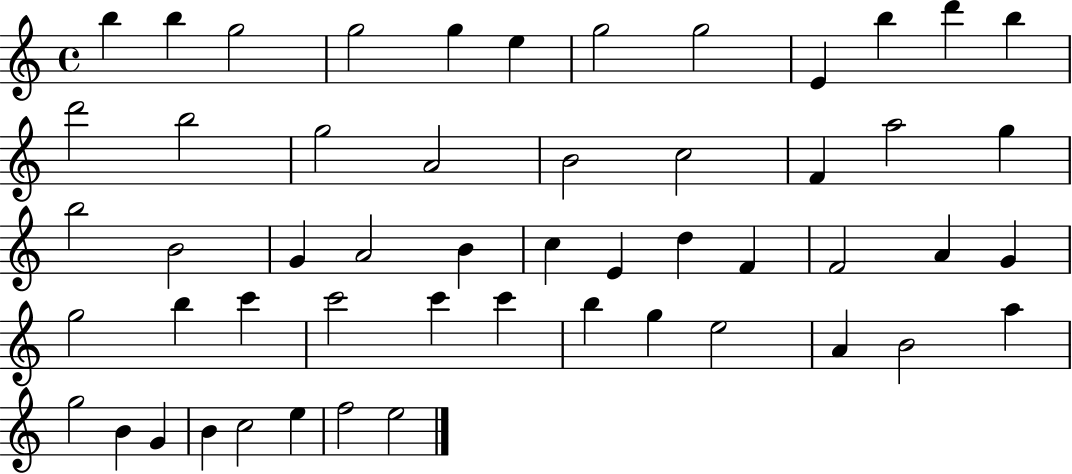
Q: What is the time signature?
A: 4/4